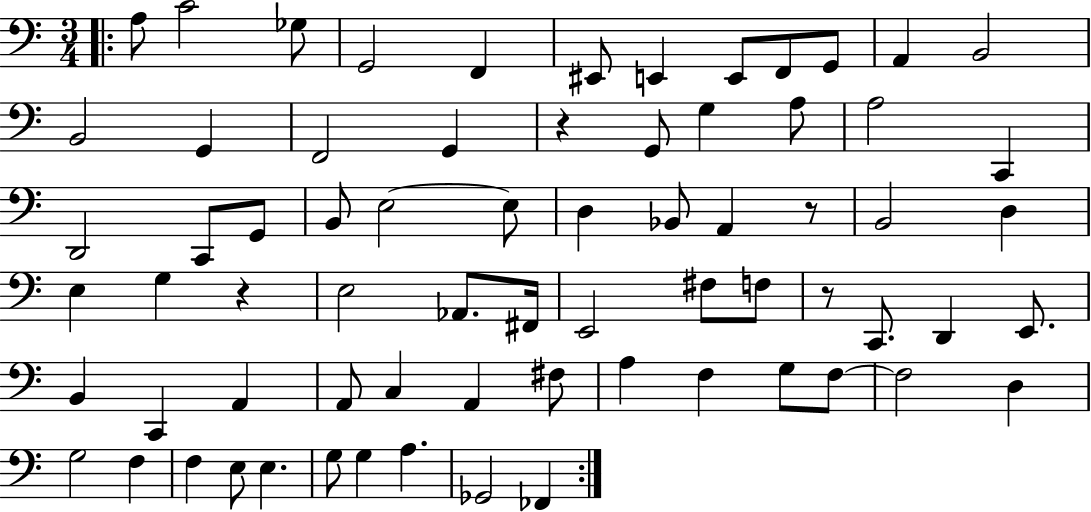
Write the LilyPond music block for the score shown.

{
  \clef bass
  \numericTimeSignature
  \time 3/4
  \key c \major
  \repeat volta 2 { \bar ".|:" a8 c'2 ges8 | g,2 f,4 | eis,8 e,4 e,8 f,8 g,8 | a,4 b,2 | \break b,2 g,4 | f,2 g,4 | r4 g,8 g4 a8 | a2 c,4 | \break d,2 c,8 g,8 | b,8 e2~ e8 | d4 bes,8 a,4 r8 | b,2 d4 | \break e4 g4 r4 | e2 aes,8. fis,16 | e,2 fis8 f8 | r8 c,8. d,4 e,8. | \break b,4 c,4 a,4 | a,8 c4 a,4 fis8 | a4 f4 g8 f8~ | f2 d4 | \break g2 f4 | f4 e8 e4. | g8 g4 a4. | ges,2 fes,4 | \break }
}